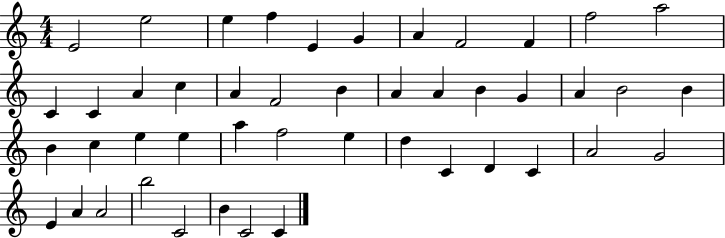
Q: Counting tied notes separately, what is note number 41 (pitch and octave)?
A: A4